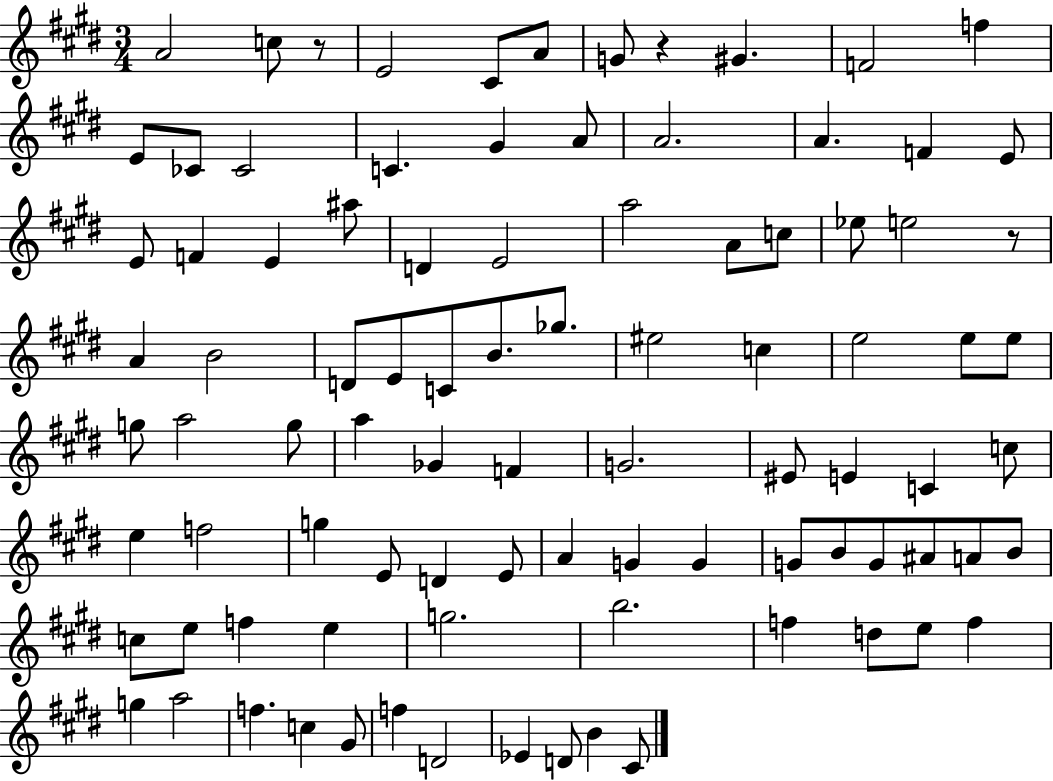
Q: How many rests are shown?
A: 3